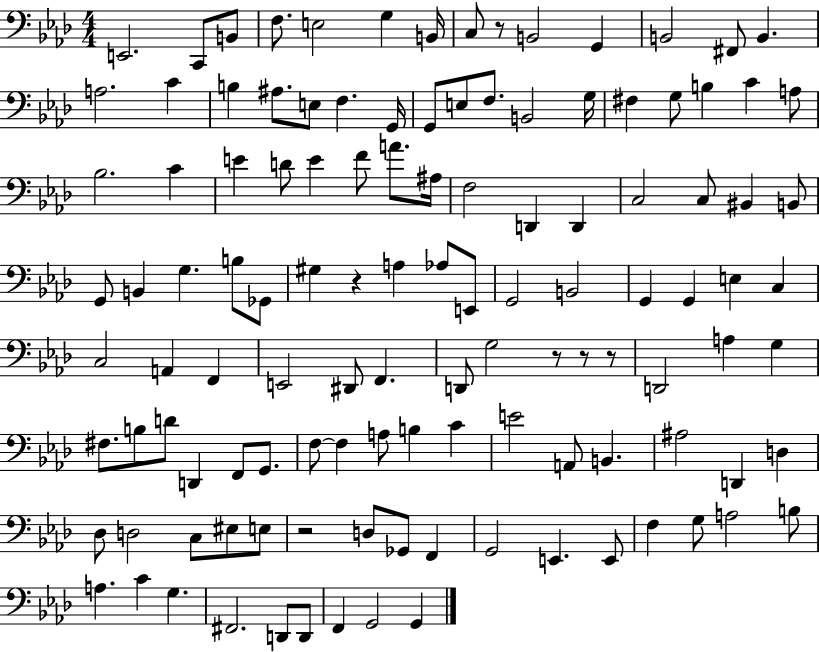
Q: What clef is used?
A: bass